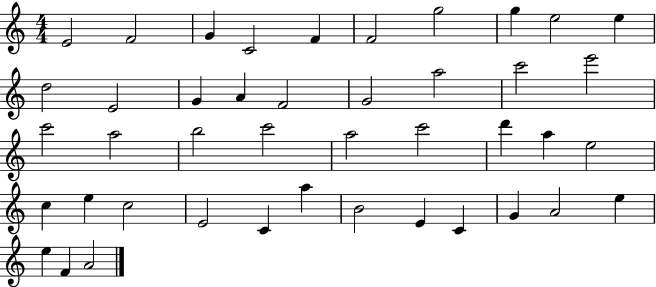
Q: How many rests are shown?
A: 0